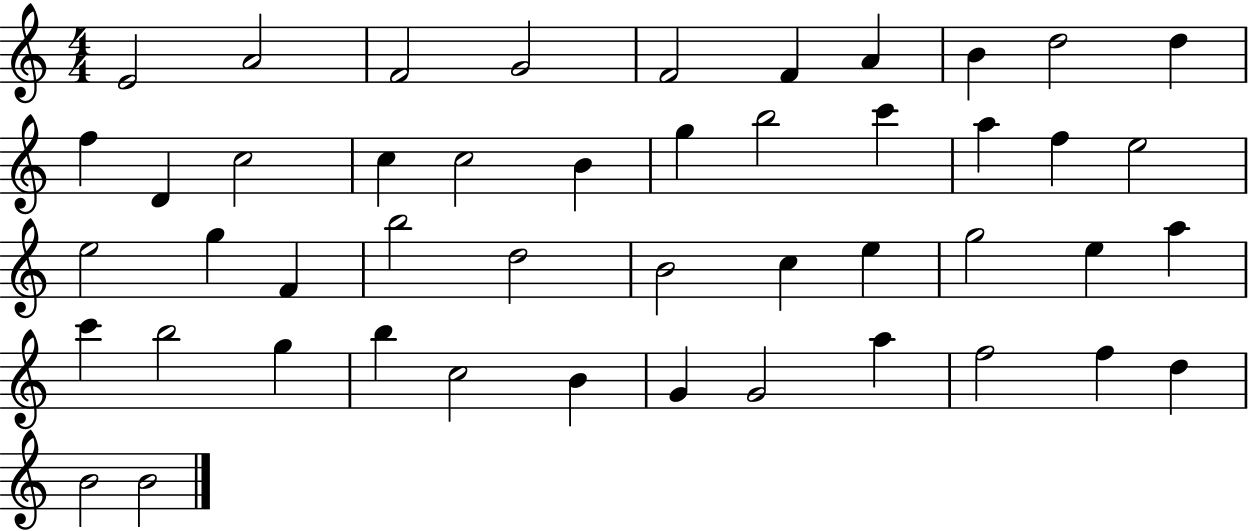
X:1
T:
M:4/4
L:1/8
K:C
E4 A4 | F4 G4 | F4 F2 A2 | B2 d4 d2 |
f2 D2 c4 | c2 c4 B2 | g2 b4 c'2 | a2 f2 e4 |
e4 g2 F2 | b4 d4 | B4 c2 e2 | g4 e2 a2 |
c'2 b4 g2 | b2 c4 B2 | G2 G4 a2 | f4 f2 d2 |
B4 B4 |]